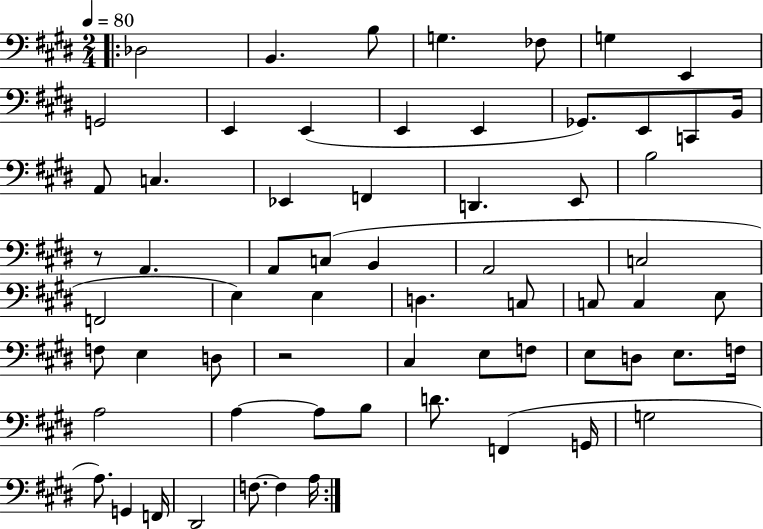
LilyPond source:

{
  \clef bass
  \numericTimeSignature
  \time 2/4
  \key e \major
  \tempo 4 = 80
  \repeat volta 2 { \bar ".|:" des2 | b,4. b8 | g4. fes8 | g4 e,4 | \break g,2 | e,4 e,4( | e,4 e,4 | ges,8.) e,8 c,8 b,16 | \break a,8 c4. | ees,4 f,4 | d,4. e,8 | b2 | \break r8 a,4. | a,8 c8( b,4 | a,2 | c2 | \break f,2 | e4) e4 | d4. c8 | c8 c4 e8 | \break f8 e4 d8 | r2 | cis4 e8 f8 | e8 d8 e8. f16 | \break a2 | a4~ a8 b8 | d'8. f,4( g,16 | g2 | \break a8.) g,4 f,16 | dis,2 | f8.~ f4 a16 | }
}